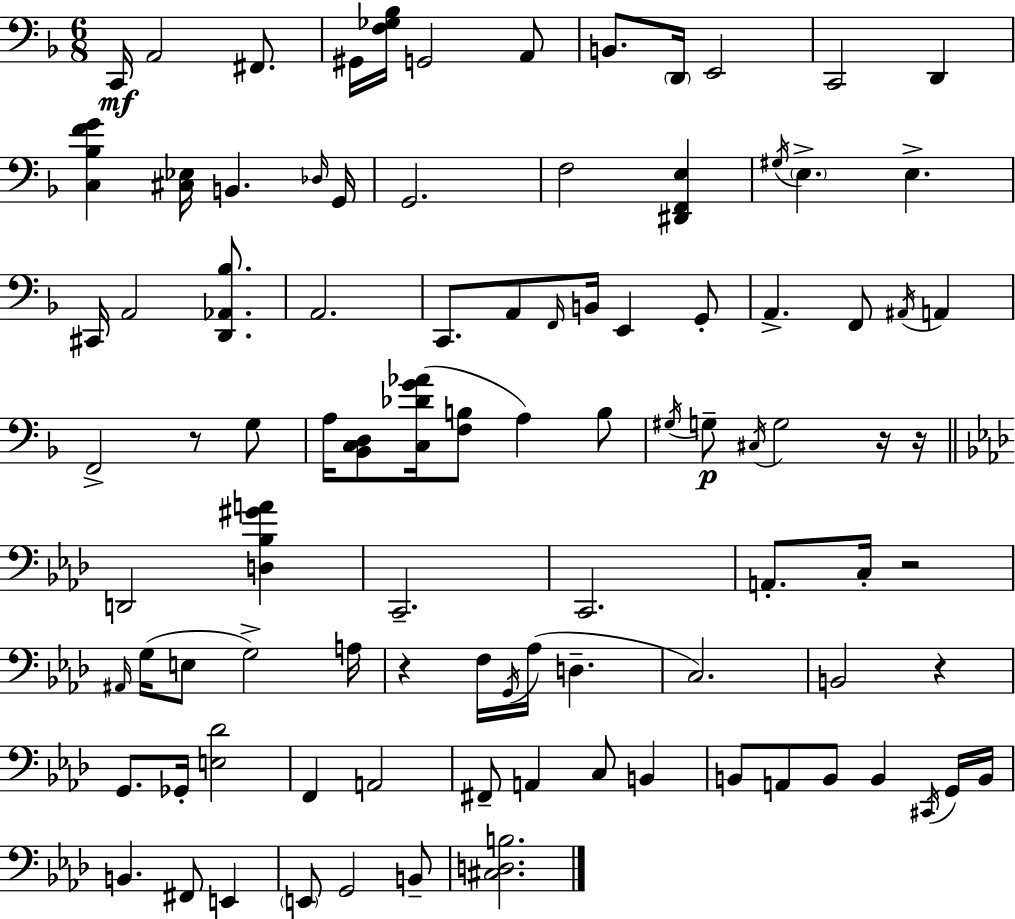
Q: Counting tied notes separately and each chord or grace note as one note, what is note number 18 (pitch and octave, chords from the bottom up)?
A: G2